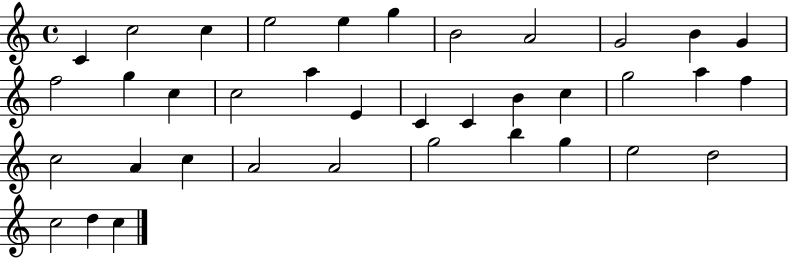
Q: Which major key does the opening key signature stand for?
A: C major